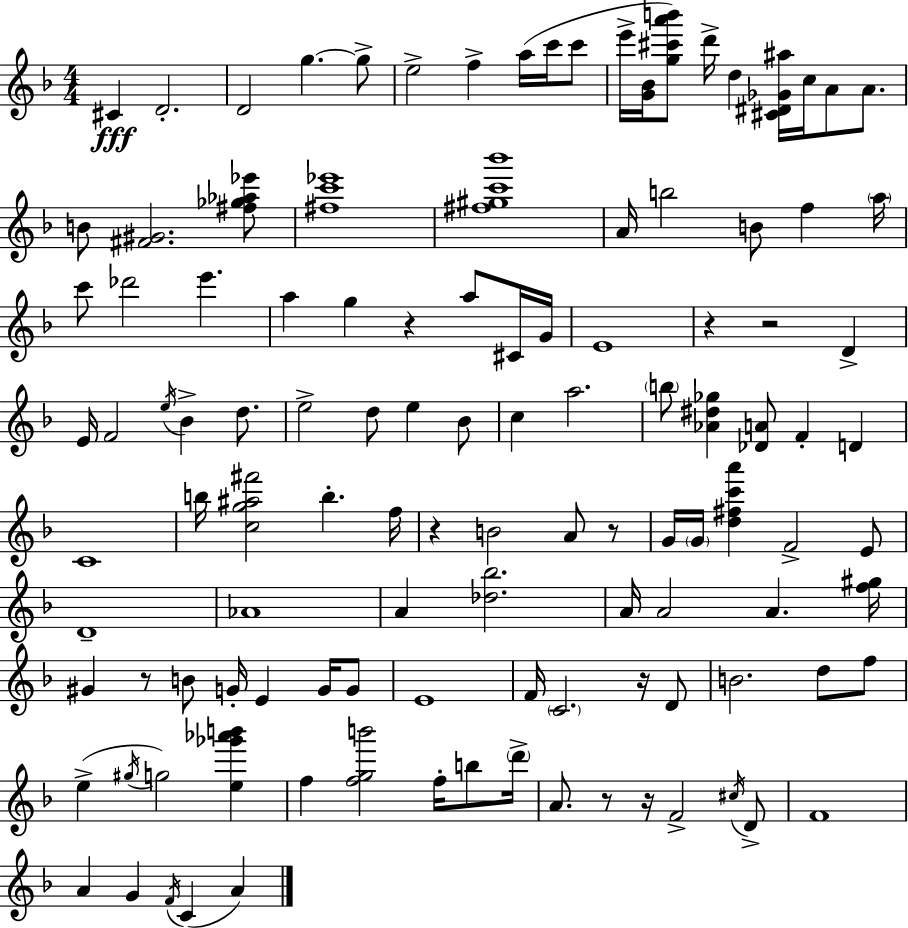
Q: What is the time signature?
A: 4/4